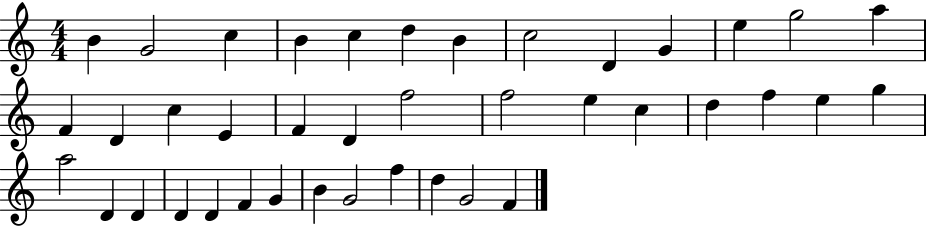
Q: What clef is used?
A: treble